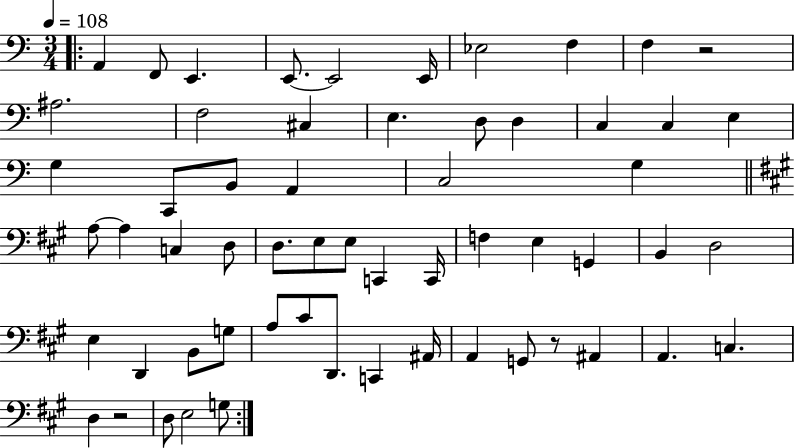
A2/q F2/e E2/q. E2/e. E2/h E2/s Eb3/h F3/q F3/q R/h A#3/h. F3/h C#3/q E3/q. D3/e D3/q C3/q C3/q E3/q G3/q C2/e B2/e A2/q C3/h G3/q A3/e A3/q C3/q D3/e D3/e. E3/e E3/e C2/q C2/s F3/q E3/q G2/q B2/q D3/h E3/q D2/q B2/e G3/e A3/e C#4/e D2/e. C2/q A#2/s A2/q G2/e R/e A#2/q A2/q. C3/q. D3/q R/h D3/e E3/h G3/e